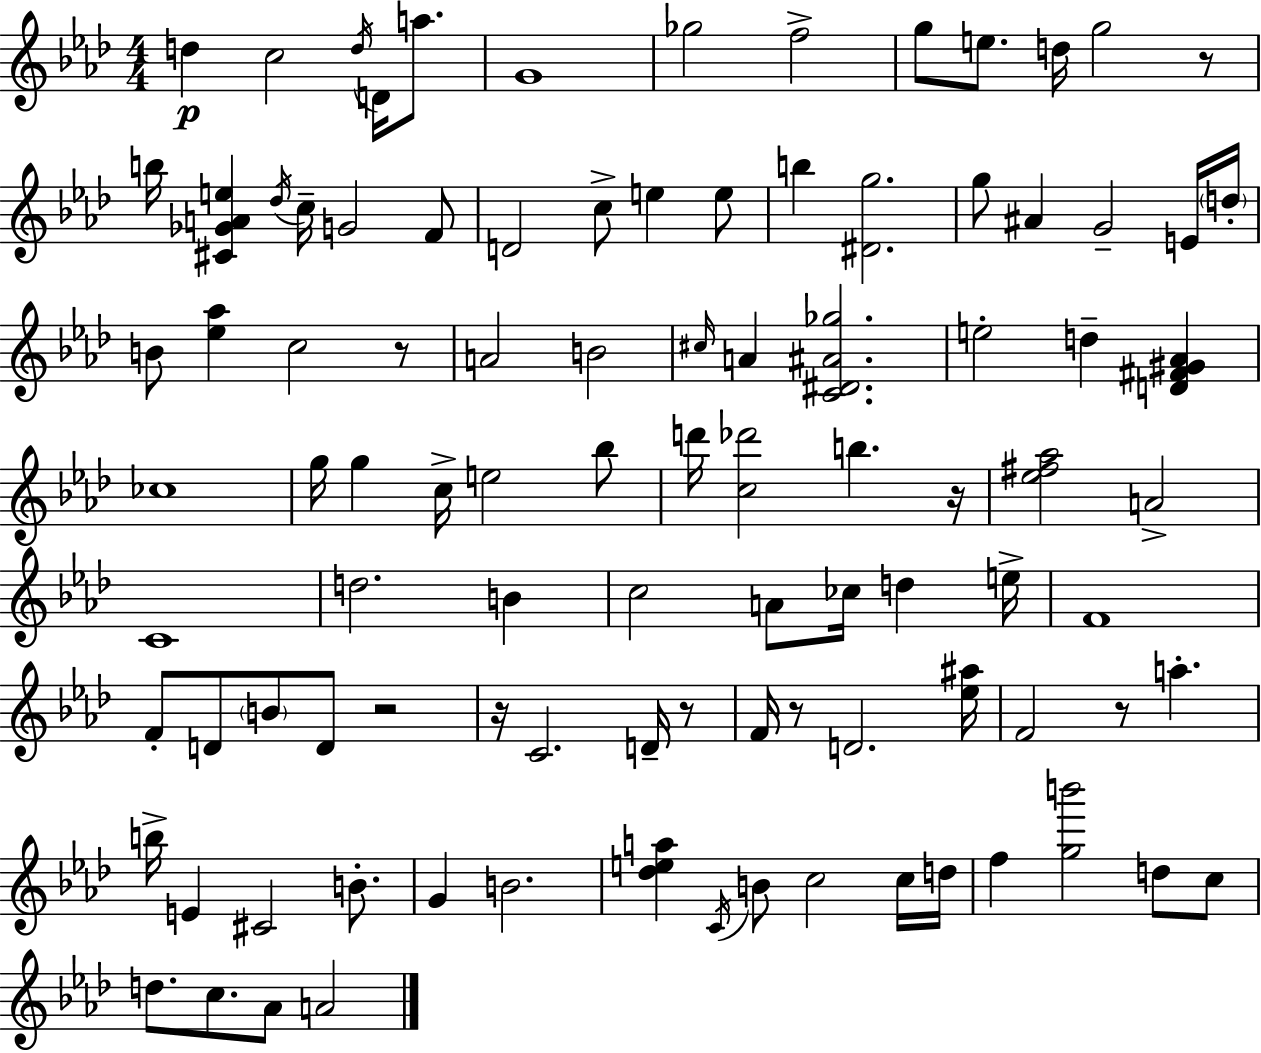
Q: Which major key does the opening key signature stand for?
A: Ab major